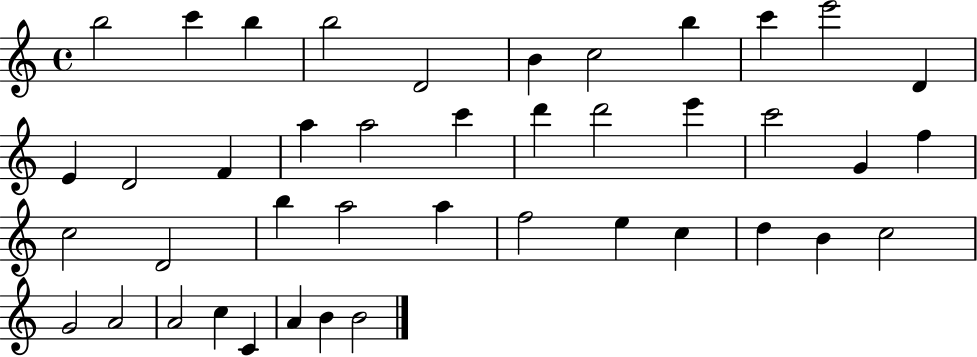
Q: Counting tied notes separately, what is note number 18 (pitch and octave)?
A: D6